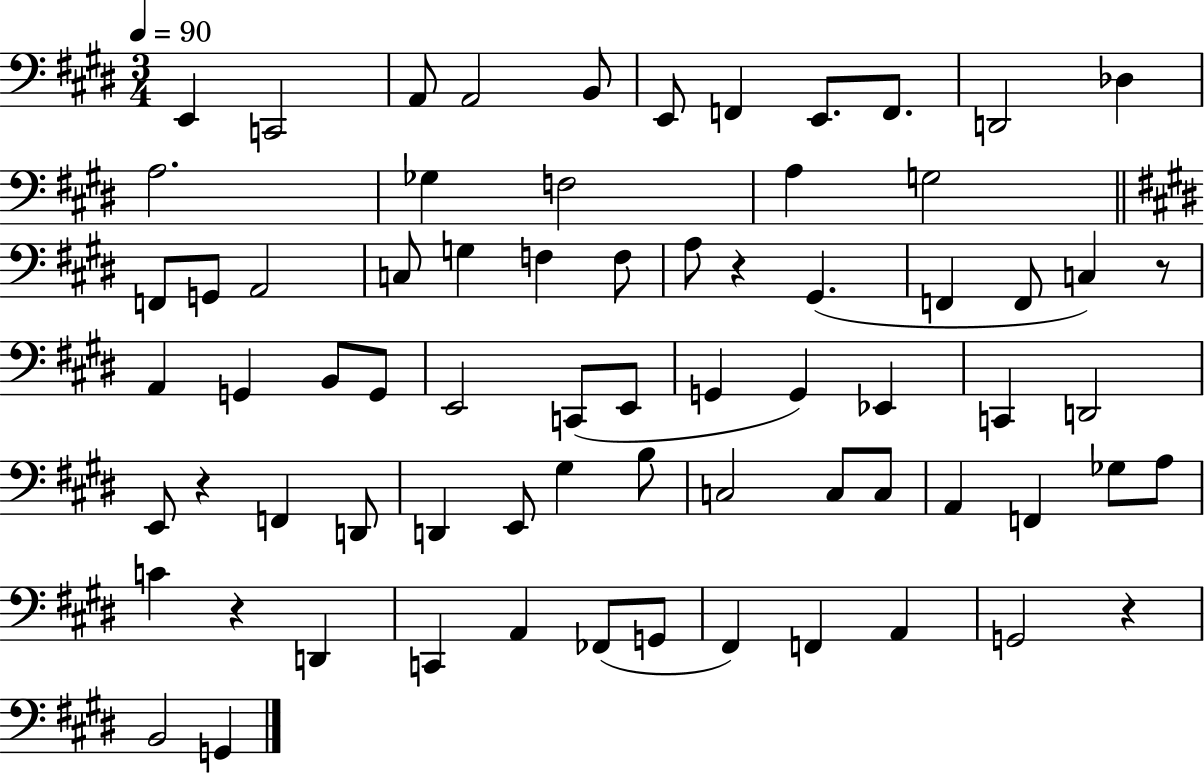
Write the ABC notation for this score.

X:1
T:
M:3/4
L:1/8
Q:1/4=90
K:E clef=bass
E,,2 =C,,4 | A,, A,,4 B,, | E,, =F,,2 E,,3/2 =F,,3/2 | =D,,4 _D,2 |
A,6 | _G,2 =F,4 | A,2 =G,4 ||
K:E clef=bass
=F,, =G,, A,,4 | =C, =G,2 =F,2 =F, | A, z2 (G,,3 | =F,,2 =F,, =C,2) z |
A,,2 =G,,2 B,, =G,, | E,,4 (=C,, E,, | =G,,2 =G,,2) _E,,2 | =C,,2 =D,,4 |
E,, z2 =F,,2 =D,, | =D,,2 E,, G,2 B, | =C,4 =C, =C, | A,,2 =F,,2 _G, A, |
=C2 z2 =D,,2 | =C,,2 A,,2 (_F,, =G,, | F,,2) =F,,2 A,,2 | =G,,4 z2 |
B,,4 =G,,2 |]